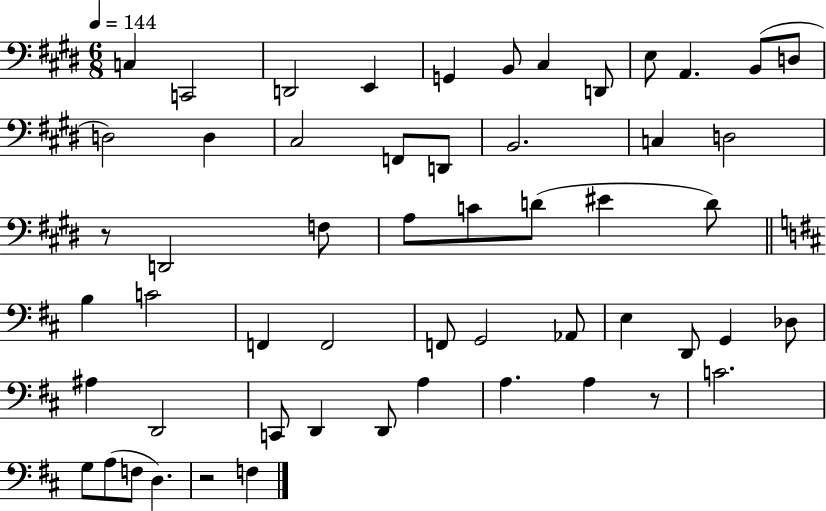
C3/q C2/h D2/h E2/q G2/q B2/e C#3/q D2/e E3/e A2/q. B2/e D3/e D3/h D3/q C#3/h F2/e D2/e B2/h. C3/q D3/h R/e D2/h F3/e A3/e C4/e D4/e E#4/q D4/e B3/q C4/h F2/q F2/h F2/e G2/h Ab2/e E3/q D2/e G2/q Db3/e A#3/q D2/h C2/e D2/q D2/e A3/q A3/q. A3/q R/e C4/h. G3/e A3/e F3/e D3/q. R/h F3/q